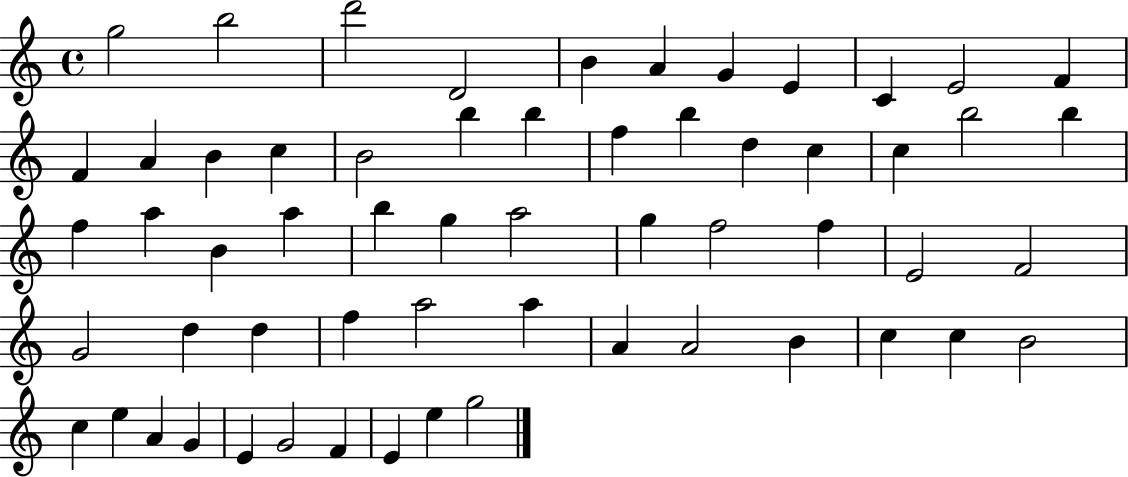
{
  \clef treble
  \time 4/4
  \defaultTimeSignature
  \key c \major
  g''2 b''2 | d'''2 d'2 | b'4 a'4 g'4 e'4 | c'4 e'2 f'4 | \break f'4 a'4 b'4 c''4 | b'2 b''4 b''4 | f''4 b''4 d''4 c''4 | c''4 b''2 b''4 | \break f''4 a''4 b'4 a''4 | b''4 g''4 a''2 | g''4 f''2 f''4 | e'2 f'2 | \break g'2 d''4 d''4 | f''4 a''2 a''4 | a'4 a'2 b'4 | c''4 c''4 b'2 | \break c''4 e''4 a'4 g'4 | e'4 g'2 f'4 | e'4 e''4 g''2 | \bar "|."
}